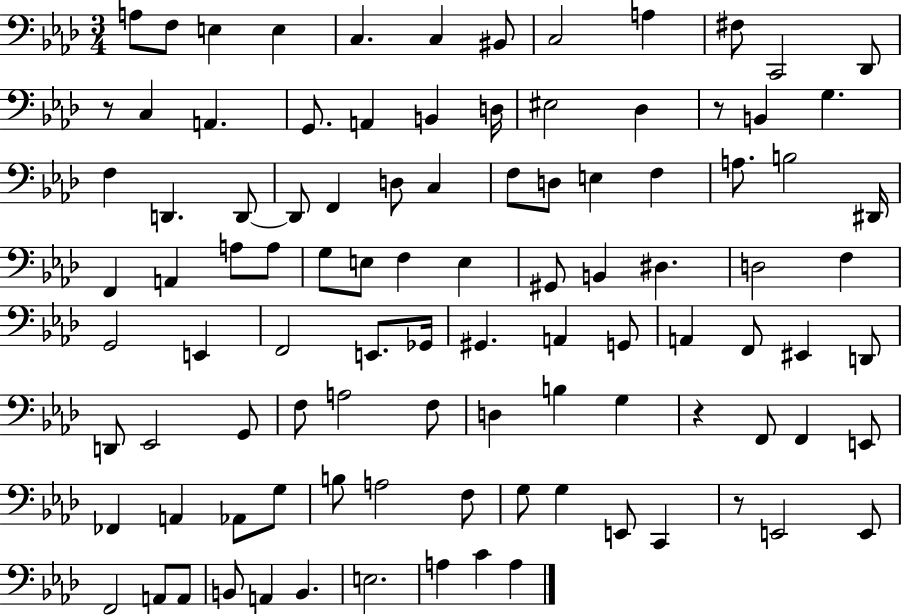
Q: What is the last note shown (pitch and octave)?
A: A3